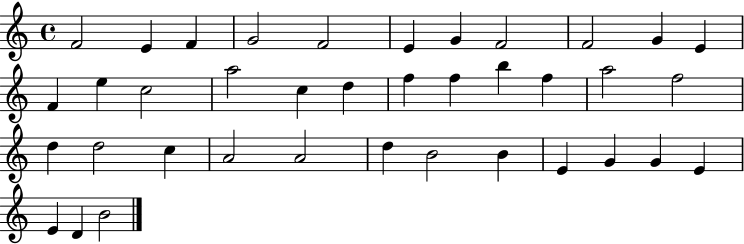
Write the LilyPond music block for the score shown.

{
  \clef treble
  \time 4/4
  \defaultTimeSignature
  \key c \major
  f'2 e'4 f'4 | g'2 f'2 | e'4 g'4 f'2 | f'2 g'4 e'4 | \break f'4 e''4 c''2 | a''2 c''4 d''4 | f''4 f''4 b''4 f''4 | a''2 f''2 | \break d''4 d''2 c''4 | a'2 a'2 | d''4 b'2 b'4 | e'4 g'4 g'4 e'4 | \break e'4 d'4 b'2 | \bar "|."
}